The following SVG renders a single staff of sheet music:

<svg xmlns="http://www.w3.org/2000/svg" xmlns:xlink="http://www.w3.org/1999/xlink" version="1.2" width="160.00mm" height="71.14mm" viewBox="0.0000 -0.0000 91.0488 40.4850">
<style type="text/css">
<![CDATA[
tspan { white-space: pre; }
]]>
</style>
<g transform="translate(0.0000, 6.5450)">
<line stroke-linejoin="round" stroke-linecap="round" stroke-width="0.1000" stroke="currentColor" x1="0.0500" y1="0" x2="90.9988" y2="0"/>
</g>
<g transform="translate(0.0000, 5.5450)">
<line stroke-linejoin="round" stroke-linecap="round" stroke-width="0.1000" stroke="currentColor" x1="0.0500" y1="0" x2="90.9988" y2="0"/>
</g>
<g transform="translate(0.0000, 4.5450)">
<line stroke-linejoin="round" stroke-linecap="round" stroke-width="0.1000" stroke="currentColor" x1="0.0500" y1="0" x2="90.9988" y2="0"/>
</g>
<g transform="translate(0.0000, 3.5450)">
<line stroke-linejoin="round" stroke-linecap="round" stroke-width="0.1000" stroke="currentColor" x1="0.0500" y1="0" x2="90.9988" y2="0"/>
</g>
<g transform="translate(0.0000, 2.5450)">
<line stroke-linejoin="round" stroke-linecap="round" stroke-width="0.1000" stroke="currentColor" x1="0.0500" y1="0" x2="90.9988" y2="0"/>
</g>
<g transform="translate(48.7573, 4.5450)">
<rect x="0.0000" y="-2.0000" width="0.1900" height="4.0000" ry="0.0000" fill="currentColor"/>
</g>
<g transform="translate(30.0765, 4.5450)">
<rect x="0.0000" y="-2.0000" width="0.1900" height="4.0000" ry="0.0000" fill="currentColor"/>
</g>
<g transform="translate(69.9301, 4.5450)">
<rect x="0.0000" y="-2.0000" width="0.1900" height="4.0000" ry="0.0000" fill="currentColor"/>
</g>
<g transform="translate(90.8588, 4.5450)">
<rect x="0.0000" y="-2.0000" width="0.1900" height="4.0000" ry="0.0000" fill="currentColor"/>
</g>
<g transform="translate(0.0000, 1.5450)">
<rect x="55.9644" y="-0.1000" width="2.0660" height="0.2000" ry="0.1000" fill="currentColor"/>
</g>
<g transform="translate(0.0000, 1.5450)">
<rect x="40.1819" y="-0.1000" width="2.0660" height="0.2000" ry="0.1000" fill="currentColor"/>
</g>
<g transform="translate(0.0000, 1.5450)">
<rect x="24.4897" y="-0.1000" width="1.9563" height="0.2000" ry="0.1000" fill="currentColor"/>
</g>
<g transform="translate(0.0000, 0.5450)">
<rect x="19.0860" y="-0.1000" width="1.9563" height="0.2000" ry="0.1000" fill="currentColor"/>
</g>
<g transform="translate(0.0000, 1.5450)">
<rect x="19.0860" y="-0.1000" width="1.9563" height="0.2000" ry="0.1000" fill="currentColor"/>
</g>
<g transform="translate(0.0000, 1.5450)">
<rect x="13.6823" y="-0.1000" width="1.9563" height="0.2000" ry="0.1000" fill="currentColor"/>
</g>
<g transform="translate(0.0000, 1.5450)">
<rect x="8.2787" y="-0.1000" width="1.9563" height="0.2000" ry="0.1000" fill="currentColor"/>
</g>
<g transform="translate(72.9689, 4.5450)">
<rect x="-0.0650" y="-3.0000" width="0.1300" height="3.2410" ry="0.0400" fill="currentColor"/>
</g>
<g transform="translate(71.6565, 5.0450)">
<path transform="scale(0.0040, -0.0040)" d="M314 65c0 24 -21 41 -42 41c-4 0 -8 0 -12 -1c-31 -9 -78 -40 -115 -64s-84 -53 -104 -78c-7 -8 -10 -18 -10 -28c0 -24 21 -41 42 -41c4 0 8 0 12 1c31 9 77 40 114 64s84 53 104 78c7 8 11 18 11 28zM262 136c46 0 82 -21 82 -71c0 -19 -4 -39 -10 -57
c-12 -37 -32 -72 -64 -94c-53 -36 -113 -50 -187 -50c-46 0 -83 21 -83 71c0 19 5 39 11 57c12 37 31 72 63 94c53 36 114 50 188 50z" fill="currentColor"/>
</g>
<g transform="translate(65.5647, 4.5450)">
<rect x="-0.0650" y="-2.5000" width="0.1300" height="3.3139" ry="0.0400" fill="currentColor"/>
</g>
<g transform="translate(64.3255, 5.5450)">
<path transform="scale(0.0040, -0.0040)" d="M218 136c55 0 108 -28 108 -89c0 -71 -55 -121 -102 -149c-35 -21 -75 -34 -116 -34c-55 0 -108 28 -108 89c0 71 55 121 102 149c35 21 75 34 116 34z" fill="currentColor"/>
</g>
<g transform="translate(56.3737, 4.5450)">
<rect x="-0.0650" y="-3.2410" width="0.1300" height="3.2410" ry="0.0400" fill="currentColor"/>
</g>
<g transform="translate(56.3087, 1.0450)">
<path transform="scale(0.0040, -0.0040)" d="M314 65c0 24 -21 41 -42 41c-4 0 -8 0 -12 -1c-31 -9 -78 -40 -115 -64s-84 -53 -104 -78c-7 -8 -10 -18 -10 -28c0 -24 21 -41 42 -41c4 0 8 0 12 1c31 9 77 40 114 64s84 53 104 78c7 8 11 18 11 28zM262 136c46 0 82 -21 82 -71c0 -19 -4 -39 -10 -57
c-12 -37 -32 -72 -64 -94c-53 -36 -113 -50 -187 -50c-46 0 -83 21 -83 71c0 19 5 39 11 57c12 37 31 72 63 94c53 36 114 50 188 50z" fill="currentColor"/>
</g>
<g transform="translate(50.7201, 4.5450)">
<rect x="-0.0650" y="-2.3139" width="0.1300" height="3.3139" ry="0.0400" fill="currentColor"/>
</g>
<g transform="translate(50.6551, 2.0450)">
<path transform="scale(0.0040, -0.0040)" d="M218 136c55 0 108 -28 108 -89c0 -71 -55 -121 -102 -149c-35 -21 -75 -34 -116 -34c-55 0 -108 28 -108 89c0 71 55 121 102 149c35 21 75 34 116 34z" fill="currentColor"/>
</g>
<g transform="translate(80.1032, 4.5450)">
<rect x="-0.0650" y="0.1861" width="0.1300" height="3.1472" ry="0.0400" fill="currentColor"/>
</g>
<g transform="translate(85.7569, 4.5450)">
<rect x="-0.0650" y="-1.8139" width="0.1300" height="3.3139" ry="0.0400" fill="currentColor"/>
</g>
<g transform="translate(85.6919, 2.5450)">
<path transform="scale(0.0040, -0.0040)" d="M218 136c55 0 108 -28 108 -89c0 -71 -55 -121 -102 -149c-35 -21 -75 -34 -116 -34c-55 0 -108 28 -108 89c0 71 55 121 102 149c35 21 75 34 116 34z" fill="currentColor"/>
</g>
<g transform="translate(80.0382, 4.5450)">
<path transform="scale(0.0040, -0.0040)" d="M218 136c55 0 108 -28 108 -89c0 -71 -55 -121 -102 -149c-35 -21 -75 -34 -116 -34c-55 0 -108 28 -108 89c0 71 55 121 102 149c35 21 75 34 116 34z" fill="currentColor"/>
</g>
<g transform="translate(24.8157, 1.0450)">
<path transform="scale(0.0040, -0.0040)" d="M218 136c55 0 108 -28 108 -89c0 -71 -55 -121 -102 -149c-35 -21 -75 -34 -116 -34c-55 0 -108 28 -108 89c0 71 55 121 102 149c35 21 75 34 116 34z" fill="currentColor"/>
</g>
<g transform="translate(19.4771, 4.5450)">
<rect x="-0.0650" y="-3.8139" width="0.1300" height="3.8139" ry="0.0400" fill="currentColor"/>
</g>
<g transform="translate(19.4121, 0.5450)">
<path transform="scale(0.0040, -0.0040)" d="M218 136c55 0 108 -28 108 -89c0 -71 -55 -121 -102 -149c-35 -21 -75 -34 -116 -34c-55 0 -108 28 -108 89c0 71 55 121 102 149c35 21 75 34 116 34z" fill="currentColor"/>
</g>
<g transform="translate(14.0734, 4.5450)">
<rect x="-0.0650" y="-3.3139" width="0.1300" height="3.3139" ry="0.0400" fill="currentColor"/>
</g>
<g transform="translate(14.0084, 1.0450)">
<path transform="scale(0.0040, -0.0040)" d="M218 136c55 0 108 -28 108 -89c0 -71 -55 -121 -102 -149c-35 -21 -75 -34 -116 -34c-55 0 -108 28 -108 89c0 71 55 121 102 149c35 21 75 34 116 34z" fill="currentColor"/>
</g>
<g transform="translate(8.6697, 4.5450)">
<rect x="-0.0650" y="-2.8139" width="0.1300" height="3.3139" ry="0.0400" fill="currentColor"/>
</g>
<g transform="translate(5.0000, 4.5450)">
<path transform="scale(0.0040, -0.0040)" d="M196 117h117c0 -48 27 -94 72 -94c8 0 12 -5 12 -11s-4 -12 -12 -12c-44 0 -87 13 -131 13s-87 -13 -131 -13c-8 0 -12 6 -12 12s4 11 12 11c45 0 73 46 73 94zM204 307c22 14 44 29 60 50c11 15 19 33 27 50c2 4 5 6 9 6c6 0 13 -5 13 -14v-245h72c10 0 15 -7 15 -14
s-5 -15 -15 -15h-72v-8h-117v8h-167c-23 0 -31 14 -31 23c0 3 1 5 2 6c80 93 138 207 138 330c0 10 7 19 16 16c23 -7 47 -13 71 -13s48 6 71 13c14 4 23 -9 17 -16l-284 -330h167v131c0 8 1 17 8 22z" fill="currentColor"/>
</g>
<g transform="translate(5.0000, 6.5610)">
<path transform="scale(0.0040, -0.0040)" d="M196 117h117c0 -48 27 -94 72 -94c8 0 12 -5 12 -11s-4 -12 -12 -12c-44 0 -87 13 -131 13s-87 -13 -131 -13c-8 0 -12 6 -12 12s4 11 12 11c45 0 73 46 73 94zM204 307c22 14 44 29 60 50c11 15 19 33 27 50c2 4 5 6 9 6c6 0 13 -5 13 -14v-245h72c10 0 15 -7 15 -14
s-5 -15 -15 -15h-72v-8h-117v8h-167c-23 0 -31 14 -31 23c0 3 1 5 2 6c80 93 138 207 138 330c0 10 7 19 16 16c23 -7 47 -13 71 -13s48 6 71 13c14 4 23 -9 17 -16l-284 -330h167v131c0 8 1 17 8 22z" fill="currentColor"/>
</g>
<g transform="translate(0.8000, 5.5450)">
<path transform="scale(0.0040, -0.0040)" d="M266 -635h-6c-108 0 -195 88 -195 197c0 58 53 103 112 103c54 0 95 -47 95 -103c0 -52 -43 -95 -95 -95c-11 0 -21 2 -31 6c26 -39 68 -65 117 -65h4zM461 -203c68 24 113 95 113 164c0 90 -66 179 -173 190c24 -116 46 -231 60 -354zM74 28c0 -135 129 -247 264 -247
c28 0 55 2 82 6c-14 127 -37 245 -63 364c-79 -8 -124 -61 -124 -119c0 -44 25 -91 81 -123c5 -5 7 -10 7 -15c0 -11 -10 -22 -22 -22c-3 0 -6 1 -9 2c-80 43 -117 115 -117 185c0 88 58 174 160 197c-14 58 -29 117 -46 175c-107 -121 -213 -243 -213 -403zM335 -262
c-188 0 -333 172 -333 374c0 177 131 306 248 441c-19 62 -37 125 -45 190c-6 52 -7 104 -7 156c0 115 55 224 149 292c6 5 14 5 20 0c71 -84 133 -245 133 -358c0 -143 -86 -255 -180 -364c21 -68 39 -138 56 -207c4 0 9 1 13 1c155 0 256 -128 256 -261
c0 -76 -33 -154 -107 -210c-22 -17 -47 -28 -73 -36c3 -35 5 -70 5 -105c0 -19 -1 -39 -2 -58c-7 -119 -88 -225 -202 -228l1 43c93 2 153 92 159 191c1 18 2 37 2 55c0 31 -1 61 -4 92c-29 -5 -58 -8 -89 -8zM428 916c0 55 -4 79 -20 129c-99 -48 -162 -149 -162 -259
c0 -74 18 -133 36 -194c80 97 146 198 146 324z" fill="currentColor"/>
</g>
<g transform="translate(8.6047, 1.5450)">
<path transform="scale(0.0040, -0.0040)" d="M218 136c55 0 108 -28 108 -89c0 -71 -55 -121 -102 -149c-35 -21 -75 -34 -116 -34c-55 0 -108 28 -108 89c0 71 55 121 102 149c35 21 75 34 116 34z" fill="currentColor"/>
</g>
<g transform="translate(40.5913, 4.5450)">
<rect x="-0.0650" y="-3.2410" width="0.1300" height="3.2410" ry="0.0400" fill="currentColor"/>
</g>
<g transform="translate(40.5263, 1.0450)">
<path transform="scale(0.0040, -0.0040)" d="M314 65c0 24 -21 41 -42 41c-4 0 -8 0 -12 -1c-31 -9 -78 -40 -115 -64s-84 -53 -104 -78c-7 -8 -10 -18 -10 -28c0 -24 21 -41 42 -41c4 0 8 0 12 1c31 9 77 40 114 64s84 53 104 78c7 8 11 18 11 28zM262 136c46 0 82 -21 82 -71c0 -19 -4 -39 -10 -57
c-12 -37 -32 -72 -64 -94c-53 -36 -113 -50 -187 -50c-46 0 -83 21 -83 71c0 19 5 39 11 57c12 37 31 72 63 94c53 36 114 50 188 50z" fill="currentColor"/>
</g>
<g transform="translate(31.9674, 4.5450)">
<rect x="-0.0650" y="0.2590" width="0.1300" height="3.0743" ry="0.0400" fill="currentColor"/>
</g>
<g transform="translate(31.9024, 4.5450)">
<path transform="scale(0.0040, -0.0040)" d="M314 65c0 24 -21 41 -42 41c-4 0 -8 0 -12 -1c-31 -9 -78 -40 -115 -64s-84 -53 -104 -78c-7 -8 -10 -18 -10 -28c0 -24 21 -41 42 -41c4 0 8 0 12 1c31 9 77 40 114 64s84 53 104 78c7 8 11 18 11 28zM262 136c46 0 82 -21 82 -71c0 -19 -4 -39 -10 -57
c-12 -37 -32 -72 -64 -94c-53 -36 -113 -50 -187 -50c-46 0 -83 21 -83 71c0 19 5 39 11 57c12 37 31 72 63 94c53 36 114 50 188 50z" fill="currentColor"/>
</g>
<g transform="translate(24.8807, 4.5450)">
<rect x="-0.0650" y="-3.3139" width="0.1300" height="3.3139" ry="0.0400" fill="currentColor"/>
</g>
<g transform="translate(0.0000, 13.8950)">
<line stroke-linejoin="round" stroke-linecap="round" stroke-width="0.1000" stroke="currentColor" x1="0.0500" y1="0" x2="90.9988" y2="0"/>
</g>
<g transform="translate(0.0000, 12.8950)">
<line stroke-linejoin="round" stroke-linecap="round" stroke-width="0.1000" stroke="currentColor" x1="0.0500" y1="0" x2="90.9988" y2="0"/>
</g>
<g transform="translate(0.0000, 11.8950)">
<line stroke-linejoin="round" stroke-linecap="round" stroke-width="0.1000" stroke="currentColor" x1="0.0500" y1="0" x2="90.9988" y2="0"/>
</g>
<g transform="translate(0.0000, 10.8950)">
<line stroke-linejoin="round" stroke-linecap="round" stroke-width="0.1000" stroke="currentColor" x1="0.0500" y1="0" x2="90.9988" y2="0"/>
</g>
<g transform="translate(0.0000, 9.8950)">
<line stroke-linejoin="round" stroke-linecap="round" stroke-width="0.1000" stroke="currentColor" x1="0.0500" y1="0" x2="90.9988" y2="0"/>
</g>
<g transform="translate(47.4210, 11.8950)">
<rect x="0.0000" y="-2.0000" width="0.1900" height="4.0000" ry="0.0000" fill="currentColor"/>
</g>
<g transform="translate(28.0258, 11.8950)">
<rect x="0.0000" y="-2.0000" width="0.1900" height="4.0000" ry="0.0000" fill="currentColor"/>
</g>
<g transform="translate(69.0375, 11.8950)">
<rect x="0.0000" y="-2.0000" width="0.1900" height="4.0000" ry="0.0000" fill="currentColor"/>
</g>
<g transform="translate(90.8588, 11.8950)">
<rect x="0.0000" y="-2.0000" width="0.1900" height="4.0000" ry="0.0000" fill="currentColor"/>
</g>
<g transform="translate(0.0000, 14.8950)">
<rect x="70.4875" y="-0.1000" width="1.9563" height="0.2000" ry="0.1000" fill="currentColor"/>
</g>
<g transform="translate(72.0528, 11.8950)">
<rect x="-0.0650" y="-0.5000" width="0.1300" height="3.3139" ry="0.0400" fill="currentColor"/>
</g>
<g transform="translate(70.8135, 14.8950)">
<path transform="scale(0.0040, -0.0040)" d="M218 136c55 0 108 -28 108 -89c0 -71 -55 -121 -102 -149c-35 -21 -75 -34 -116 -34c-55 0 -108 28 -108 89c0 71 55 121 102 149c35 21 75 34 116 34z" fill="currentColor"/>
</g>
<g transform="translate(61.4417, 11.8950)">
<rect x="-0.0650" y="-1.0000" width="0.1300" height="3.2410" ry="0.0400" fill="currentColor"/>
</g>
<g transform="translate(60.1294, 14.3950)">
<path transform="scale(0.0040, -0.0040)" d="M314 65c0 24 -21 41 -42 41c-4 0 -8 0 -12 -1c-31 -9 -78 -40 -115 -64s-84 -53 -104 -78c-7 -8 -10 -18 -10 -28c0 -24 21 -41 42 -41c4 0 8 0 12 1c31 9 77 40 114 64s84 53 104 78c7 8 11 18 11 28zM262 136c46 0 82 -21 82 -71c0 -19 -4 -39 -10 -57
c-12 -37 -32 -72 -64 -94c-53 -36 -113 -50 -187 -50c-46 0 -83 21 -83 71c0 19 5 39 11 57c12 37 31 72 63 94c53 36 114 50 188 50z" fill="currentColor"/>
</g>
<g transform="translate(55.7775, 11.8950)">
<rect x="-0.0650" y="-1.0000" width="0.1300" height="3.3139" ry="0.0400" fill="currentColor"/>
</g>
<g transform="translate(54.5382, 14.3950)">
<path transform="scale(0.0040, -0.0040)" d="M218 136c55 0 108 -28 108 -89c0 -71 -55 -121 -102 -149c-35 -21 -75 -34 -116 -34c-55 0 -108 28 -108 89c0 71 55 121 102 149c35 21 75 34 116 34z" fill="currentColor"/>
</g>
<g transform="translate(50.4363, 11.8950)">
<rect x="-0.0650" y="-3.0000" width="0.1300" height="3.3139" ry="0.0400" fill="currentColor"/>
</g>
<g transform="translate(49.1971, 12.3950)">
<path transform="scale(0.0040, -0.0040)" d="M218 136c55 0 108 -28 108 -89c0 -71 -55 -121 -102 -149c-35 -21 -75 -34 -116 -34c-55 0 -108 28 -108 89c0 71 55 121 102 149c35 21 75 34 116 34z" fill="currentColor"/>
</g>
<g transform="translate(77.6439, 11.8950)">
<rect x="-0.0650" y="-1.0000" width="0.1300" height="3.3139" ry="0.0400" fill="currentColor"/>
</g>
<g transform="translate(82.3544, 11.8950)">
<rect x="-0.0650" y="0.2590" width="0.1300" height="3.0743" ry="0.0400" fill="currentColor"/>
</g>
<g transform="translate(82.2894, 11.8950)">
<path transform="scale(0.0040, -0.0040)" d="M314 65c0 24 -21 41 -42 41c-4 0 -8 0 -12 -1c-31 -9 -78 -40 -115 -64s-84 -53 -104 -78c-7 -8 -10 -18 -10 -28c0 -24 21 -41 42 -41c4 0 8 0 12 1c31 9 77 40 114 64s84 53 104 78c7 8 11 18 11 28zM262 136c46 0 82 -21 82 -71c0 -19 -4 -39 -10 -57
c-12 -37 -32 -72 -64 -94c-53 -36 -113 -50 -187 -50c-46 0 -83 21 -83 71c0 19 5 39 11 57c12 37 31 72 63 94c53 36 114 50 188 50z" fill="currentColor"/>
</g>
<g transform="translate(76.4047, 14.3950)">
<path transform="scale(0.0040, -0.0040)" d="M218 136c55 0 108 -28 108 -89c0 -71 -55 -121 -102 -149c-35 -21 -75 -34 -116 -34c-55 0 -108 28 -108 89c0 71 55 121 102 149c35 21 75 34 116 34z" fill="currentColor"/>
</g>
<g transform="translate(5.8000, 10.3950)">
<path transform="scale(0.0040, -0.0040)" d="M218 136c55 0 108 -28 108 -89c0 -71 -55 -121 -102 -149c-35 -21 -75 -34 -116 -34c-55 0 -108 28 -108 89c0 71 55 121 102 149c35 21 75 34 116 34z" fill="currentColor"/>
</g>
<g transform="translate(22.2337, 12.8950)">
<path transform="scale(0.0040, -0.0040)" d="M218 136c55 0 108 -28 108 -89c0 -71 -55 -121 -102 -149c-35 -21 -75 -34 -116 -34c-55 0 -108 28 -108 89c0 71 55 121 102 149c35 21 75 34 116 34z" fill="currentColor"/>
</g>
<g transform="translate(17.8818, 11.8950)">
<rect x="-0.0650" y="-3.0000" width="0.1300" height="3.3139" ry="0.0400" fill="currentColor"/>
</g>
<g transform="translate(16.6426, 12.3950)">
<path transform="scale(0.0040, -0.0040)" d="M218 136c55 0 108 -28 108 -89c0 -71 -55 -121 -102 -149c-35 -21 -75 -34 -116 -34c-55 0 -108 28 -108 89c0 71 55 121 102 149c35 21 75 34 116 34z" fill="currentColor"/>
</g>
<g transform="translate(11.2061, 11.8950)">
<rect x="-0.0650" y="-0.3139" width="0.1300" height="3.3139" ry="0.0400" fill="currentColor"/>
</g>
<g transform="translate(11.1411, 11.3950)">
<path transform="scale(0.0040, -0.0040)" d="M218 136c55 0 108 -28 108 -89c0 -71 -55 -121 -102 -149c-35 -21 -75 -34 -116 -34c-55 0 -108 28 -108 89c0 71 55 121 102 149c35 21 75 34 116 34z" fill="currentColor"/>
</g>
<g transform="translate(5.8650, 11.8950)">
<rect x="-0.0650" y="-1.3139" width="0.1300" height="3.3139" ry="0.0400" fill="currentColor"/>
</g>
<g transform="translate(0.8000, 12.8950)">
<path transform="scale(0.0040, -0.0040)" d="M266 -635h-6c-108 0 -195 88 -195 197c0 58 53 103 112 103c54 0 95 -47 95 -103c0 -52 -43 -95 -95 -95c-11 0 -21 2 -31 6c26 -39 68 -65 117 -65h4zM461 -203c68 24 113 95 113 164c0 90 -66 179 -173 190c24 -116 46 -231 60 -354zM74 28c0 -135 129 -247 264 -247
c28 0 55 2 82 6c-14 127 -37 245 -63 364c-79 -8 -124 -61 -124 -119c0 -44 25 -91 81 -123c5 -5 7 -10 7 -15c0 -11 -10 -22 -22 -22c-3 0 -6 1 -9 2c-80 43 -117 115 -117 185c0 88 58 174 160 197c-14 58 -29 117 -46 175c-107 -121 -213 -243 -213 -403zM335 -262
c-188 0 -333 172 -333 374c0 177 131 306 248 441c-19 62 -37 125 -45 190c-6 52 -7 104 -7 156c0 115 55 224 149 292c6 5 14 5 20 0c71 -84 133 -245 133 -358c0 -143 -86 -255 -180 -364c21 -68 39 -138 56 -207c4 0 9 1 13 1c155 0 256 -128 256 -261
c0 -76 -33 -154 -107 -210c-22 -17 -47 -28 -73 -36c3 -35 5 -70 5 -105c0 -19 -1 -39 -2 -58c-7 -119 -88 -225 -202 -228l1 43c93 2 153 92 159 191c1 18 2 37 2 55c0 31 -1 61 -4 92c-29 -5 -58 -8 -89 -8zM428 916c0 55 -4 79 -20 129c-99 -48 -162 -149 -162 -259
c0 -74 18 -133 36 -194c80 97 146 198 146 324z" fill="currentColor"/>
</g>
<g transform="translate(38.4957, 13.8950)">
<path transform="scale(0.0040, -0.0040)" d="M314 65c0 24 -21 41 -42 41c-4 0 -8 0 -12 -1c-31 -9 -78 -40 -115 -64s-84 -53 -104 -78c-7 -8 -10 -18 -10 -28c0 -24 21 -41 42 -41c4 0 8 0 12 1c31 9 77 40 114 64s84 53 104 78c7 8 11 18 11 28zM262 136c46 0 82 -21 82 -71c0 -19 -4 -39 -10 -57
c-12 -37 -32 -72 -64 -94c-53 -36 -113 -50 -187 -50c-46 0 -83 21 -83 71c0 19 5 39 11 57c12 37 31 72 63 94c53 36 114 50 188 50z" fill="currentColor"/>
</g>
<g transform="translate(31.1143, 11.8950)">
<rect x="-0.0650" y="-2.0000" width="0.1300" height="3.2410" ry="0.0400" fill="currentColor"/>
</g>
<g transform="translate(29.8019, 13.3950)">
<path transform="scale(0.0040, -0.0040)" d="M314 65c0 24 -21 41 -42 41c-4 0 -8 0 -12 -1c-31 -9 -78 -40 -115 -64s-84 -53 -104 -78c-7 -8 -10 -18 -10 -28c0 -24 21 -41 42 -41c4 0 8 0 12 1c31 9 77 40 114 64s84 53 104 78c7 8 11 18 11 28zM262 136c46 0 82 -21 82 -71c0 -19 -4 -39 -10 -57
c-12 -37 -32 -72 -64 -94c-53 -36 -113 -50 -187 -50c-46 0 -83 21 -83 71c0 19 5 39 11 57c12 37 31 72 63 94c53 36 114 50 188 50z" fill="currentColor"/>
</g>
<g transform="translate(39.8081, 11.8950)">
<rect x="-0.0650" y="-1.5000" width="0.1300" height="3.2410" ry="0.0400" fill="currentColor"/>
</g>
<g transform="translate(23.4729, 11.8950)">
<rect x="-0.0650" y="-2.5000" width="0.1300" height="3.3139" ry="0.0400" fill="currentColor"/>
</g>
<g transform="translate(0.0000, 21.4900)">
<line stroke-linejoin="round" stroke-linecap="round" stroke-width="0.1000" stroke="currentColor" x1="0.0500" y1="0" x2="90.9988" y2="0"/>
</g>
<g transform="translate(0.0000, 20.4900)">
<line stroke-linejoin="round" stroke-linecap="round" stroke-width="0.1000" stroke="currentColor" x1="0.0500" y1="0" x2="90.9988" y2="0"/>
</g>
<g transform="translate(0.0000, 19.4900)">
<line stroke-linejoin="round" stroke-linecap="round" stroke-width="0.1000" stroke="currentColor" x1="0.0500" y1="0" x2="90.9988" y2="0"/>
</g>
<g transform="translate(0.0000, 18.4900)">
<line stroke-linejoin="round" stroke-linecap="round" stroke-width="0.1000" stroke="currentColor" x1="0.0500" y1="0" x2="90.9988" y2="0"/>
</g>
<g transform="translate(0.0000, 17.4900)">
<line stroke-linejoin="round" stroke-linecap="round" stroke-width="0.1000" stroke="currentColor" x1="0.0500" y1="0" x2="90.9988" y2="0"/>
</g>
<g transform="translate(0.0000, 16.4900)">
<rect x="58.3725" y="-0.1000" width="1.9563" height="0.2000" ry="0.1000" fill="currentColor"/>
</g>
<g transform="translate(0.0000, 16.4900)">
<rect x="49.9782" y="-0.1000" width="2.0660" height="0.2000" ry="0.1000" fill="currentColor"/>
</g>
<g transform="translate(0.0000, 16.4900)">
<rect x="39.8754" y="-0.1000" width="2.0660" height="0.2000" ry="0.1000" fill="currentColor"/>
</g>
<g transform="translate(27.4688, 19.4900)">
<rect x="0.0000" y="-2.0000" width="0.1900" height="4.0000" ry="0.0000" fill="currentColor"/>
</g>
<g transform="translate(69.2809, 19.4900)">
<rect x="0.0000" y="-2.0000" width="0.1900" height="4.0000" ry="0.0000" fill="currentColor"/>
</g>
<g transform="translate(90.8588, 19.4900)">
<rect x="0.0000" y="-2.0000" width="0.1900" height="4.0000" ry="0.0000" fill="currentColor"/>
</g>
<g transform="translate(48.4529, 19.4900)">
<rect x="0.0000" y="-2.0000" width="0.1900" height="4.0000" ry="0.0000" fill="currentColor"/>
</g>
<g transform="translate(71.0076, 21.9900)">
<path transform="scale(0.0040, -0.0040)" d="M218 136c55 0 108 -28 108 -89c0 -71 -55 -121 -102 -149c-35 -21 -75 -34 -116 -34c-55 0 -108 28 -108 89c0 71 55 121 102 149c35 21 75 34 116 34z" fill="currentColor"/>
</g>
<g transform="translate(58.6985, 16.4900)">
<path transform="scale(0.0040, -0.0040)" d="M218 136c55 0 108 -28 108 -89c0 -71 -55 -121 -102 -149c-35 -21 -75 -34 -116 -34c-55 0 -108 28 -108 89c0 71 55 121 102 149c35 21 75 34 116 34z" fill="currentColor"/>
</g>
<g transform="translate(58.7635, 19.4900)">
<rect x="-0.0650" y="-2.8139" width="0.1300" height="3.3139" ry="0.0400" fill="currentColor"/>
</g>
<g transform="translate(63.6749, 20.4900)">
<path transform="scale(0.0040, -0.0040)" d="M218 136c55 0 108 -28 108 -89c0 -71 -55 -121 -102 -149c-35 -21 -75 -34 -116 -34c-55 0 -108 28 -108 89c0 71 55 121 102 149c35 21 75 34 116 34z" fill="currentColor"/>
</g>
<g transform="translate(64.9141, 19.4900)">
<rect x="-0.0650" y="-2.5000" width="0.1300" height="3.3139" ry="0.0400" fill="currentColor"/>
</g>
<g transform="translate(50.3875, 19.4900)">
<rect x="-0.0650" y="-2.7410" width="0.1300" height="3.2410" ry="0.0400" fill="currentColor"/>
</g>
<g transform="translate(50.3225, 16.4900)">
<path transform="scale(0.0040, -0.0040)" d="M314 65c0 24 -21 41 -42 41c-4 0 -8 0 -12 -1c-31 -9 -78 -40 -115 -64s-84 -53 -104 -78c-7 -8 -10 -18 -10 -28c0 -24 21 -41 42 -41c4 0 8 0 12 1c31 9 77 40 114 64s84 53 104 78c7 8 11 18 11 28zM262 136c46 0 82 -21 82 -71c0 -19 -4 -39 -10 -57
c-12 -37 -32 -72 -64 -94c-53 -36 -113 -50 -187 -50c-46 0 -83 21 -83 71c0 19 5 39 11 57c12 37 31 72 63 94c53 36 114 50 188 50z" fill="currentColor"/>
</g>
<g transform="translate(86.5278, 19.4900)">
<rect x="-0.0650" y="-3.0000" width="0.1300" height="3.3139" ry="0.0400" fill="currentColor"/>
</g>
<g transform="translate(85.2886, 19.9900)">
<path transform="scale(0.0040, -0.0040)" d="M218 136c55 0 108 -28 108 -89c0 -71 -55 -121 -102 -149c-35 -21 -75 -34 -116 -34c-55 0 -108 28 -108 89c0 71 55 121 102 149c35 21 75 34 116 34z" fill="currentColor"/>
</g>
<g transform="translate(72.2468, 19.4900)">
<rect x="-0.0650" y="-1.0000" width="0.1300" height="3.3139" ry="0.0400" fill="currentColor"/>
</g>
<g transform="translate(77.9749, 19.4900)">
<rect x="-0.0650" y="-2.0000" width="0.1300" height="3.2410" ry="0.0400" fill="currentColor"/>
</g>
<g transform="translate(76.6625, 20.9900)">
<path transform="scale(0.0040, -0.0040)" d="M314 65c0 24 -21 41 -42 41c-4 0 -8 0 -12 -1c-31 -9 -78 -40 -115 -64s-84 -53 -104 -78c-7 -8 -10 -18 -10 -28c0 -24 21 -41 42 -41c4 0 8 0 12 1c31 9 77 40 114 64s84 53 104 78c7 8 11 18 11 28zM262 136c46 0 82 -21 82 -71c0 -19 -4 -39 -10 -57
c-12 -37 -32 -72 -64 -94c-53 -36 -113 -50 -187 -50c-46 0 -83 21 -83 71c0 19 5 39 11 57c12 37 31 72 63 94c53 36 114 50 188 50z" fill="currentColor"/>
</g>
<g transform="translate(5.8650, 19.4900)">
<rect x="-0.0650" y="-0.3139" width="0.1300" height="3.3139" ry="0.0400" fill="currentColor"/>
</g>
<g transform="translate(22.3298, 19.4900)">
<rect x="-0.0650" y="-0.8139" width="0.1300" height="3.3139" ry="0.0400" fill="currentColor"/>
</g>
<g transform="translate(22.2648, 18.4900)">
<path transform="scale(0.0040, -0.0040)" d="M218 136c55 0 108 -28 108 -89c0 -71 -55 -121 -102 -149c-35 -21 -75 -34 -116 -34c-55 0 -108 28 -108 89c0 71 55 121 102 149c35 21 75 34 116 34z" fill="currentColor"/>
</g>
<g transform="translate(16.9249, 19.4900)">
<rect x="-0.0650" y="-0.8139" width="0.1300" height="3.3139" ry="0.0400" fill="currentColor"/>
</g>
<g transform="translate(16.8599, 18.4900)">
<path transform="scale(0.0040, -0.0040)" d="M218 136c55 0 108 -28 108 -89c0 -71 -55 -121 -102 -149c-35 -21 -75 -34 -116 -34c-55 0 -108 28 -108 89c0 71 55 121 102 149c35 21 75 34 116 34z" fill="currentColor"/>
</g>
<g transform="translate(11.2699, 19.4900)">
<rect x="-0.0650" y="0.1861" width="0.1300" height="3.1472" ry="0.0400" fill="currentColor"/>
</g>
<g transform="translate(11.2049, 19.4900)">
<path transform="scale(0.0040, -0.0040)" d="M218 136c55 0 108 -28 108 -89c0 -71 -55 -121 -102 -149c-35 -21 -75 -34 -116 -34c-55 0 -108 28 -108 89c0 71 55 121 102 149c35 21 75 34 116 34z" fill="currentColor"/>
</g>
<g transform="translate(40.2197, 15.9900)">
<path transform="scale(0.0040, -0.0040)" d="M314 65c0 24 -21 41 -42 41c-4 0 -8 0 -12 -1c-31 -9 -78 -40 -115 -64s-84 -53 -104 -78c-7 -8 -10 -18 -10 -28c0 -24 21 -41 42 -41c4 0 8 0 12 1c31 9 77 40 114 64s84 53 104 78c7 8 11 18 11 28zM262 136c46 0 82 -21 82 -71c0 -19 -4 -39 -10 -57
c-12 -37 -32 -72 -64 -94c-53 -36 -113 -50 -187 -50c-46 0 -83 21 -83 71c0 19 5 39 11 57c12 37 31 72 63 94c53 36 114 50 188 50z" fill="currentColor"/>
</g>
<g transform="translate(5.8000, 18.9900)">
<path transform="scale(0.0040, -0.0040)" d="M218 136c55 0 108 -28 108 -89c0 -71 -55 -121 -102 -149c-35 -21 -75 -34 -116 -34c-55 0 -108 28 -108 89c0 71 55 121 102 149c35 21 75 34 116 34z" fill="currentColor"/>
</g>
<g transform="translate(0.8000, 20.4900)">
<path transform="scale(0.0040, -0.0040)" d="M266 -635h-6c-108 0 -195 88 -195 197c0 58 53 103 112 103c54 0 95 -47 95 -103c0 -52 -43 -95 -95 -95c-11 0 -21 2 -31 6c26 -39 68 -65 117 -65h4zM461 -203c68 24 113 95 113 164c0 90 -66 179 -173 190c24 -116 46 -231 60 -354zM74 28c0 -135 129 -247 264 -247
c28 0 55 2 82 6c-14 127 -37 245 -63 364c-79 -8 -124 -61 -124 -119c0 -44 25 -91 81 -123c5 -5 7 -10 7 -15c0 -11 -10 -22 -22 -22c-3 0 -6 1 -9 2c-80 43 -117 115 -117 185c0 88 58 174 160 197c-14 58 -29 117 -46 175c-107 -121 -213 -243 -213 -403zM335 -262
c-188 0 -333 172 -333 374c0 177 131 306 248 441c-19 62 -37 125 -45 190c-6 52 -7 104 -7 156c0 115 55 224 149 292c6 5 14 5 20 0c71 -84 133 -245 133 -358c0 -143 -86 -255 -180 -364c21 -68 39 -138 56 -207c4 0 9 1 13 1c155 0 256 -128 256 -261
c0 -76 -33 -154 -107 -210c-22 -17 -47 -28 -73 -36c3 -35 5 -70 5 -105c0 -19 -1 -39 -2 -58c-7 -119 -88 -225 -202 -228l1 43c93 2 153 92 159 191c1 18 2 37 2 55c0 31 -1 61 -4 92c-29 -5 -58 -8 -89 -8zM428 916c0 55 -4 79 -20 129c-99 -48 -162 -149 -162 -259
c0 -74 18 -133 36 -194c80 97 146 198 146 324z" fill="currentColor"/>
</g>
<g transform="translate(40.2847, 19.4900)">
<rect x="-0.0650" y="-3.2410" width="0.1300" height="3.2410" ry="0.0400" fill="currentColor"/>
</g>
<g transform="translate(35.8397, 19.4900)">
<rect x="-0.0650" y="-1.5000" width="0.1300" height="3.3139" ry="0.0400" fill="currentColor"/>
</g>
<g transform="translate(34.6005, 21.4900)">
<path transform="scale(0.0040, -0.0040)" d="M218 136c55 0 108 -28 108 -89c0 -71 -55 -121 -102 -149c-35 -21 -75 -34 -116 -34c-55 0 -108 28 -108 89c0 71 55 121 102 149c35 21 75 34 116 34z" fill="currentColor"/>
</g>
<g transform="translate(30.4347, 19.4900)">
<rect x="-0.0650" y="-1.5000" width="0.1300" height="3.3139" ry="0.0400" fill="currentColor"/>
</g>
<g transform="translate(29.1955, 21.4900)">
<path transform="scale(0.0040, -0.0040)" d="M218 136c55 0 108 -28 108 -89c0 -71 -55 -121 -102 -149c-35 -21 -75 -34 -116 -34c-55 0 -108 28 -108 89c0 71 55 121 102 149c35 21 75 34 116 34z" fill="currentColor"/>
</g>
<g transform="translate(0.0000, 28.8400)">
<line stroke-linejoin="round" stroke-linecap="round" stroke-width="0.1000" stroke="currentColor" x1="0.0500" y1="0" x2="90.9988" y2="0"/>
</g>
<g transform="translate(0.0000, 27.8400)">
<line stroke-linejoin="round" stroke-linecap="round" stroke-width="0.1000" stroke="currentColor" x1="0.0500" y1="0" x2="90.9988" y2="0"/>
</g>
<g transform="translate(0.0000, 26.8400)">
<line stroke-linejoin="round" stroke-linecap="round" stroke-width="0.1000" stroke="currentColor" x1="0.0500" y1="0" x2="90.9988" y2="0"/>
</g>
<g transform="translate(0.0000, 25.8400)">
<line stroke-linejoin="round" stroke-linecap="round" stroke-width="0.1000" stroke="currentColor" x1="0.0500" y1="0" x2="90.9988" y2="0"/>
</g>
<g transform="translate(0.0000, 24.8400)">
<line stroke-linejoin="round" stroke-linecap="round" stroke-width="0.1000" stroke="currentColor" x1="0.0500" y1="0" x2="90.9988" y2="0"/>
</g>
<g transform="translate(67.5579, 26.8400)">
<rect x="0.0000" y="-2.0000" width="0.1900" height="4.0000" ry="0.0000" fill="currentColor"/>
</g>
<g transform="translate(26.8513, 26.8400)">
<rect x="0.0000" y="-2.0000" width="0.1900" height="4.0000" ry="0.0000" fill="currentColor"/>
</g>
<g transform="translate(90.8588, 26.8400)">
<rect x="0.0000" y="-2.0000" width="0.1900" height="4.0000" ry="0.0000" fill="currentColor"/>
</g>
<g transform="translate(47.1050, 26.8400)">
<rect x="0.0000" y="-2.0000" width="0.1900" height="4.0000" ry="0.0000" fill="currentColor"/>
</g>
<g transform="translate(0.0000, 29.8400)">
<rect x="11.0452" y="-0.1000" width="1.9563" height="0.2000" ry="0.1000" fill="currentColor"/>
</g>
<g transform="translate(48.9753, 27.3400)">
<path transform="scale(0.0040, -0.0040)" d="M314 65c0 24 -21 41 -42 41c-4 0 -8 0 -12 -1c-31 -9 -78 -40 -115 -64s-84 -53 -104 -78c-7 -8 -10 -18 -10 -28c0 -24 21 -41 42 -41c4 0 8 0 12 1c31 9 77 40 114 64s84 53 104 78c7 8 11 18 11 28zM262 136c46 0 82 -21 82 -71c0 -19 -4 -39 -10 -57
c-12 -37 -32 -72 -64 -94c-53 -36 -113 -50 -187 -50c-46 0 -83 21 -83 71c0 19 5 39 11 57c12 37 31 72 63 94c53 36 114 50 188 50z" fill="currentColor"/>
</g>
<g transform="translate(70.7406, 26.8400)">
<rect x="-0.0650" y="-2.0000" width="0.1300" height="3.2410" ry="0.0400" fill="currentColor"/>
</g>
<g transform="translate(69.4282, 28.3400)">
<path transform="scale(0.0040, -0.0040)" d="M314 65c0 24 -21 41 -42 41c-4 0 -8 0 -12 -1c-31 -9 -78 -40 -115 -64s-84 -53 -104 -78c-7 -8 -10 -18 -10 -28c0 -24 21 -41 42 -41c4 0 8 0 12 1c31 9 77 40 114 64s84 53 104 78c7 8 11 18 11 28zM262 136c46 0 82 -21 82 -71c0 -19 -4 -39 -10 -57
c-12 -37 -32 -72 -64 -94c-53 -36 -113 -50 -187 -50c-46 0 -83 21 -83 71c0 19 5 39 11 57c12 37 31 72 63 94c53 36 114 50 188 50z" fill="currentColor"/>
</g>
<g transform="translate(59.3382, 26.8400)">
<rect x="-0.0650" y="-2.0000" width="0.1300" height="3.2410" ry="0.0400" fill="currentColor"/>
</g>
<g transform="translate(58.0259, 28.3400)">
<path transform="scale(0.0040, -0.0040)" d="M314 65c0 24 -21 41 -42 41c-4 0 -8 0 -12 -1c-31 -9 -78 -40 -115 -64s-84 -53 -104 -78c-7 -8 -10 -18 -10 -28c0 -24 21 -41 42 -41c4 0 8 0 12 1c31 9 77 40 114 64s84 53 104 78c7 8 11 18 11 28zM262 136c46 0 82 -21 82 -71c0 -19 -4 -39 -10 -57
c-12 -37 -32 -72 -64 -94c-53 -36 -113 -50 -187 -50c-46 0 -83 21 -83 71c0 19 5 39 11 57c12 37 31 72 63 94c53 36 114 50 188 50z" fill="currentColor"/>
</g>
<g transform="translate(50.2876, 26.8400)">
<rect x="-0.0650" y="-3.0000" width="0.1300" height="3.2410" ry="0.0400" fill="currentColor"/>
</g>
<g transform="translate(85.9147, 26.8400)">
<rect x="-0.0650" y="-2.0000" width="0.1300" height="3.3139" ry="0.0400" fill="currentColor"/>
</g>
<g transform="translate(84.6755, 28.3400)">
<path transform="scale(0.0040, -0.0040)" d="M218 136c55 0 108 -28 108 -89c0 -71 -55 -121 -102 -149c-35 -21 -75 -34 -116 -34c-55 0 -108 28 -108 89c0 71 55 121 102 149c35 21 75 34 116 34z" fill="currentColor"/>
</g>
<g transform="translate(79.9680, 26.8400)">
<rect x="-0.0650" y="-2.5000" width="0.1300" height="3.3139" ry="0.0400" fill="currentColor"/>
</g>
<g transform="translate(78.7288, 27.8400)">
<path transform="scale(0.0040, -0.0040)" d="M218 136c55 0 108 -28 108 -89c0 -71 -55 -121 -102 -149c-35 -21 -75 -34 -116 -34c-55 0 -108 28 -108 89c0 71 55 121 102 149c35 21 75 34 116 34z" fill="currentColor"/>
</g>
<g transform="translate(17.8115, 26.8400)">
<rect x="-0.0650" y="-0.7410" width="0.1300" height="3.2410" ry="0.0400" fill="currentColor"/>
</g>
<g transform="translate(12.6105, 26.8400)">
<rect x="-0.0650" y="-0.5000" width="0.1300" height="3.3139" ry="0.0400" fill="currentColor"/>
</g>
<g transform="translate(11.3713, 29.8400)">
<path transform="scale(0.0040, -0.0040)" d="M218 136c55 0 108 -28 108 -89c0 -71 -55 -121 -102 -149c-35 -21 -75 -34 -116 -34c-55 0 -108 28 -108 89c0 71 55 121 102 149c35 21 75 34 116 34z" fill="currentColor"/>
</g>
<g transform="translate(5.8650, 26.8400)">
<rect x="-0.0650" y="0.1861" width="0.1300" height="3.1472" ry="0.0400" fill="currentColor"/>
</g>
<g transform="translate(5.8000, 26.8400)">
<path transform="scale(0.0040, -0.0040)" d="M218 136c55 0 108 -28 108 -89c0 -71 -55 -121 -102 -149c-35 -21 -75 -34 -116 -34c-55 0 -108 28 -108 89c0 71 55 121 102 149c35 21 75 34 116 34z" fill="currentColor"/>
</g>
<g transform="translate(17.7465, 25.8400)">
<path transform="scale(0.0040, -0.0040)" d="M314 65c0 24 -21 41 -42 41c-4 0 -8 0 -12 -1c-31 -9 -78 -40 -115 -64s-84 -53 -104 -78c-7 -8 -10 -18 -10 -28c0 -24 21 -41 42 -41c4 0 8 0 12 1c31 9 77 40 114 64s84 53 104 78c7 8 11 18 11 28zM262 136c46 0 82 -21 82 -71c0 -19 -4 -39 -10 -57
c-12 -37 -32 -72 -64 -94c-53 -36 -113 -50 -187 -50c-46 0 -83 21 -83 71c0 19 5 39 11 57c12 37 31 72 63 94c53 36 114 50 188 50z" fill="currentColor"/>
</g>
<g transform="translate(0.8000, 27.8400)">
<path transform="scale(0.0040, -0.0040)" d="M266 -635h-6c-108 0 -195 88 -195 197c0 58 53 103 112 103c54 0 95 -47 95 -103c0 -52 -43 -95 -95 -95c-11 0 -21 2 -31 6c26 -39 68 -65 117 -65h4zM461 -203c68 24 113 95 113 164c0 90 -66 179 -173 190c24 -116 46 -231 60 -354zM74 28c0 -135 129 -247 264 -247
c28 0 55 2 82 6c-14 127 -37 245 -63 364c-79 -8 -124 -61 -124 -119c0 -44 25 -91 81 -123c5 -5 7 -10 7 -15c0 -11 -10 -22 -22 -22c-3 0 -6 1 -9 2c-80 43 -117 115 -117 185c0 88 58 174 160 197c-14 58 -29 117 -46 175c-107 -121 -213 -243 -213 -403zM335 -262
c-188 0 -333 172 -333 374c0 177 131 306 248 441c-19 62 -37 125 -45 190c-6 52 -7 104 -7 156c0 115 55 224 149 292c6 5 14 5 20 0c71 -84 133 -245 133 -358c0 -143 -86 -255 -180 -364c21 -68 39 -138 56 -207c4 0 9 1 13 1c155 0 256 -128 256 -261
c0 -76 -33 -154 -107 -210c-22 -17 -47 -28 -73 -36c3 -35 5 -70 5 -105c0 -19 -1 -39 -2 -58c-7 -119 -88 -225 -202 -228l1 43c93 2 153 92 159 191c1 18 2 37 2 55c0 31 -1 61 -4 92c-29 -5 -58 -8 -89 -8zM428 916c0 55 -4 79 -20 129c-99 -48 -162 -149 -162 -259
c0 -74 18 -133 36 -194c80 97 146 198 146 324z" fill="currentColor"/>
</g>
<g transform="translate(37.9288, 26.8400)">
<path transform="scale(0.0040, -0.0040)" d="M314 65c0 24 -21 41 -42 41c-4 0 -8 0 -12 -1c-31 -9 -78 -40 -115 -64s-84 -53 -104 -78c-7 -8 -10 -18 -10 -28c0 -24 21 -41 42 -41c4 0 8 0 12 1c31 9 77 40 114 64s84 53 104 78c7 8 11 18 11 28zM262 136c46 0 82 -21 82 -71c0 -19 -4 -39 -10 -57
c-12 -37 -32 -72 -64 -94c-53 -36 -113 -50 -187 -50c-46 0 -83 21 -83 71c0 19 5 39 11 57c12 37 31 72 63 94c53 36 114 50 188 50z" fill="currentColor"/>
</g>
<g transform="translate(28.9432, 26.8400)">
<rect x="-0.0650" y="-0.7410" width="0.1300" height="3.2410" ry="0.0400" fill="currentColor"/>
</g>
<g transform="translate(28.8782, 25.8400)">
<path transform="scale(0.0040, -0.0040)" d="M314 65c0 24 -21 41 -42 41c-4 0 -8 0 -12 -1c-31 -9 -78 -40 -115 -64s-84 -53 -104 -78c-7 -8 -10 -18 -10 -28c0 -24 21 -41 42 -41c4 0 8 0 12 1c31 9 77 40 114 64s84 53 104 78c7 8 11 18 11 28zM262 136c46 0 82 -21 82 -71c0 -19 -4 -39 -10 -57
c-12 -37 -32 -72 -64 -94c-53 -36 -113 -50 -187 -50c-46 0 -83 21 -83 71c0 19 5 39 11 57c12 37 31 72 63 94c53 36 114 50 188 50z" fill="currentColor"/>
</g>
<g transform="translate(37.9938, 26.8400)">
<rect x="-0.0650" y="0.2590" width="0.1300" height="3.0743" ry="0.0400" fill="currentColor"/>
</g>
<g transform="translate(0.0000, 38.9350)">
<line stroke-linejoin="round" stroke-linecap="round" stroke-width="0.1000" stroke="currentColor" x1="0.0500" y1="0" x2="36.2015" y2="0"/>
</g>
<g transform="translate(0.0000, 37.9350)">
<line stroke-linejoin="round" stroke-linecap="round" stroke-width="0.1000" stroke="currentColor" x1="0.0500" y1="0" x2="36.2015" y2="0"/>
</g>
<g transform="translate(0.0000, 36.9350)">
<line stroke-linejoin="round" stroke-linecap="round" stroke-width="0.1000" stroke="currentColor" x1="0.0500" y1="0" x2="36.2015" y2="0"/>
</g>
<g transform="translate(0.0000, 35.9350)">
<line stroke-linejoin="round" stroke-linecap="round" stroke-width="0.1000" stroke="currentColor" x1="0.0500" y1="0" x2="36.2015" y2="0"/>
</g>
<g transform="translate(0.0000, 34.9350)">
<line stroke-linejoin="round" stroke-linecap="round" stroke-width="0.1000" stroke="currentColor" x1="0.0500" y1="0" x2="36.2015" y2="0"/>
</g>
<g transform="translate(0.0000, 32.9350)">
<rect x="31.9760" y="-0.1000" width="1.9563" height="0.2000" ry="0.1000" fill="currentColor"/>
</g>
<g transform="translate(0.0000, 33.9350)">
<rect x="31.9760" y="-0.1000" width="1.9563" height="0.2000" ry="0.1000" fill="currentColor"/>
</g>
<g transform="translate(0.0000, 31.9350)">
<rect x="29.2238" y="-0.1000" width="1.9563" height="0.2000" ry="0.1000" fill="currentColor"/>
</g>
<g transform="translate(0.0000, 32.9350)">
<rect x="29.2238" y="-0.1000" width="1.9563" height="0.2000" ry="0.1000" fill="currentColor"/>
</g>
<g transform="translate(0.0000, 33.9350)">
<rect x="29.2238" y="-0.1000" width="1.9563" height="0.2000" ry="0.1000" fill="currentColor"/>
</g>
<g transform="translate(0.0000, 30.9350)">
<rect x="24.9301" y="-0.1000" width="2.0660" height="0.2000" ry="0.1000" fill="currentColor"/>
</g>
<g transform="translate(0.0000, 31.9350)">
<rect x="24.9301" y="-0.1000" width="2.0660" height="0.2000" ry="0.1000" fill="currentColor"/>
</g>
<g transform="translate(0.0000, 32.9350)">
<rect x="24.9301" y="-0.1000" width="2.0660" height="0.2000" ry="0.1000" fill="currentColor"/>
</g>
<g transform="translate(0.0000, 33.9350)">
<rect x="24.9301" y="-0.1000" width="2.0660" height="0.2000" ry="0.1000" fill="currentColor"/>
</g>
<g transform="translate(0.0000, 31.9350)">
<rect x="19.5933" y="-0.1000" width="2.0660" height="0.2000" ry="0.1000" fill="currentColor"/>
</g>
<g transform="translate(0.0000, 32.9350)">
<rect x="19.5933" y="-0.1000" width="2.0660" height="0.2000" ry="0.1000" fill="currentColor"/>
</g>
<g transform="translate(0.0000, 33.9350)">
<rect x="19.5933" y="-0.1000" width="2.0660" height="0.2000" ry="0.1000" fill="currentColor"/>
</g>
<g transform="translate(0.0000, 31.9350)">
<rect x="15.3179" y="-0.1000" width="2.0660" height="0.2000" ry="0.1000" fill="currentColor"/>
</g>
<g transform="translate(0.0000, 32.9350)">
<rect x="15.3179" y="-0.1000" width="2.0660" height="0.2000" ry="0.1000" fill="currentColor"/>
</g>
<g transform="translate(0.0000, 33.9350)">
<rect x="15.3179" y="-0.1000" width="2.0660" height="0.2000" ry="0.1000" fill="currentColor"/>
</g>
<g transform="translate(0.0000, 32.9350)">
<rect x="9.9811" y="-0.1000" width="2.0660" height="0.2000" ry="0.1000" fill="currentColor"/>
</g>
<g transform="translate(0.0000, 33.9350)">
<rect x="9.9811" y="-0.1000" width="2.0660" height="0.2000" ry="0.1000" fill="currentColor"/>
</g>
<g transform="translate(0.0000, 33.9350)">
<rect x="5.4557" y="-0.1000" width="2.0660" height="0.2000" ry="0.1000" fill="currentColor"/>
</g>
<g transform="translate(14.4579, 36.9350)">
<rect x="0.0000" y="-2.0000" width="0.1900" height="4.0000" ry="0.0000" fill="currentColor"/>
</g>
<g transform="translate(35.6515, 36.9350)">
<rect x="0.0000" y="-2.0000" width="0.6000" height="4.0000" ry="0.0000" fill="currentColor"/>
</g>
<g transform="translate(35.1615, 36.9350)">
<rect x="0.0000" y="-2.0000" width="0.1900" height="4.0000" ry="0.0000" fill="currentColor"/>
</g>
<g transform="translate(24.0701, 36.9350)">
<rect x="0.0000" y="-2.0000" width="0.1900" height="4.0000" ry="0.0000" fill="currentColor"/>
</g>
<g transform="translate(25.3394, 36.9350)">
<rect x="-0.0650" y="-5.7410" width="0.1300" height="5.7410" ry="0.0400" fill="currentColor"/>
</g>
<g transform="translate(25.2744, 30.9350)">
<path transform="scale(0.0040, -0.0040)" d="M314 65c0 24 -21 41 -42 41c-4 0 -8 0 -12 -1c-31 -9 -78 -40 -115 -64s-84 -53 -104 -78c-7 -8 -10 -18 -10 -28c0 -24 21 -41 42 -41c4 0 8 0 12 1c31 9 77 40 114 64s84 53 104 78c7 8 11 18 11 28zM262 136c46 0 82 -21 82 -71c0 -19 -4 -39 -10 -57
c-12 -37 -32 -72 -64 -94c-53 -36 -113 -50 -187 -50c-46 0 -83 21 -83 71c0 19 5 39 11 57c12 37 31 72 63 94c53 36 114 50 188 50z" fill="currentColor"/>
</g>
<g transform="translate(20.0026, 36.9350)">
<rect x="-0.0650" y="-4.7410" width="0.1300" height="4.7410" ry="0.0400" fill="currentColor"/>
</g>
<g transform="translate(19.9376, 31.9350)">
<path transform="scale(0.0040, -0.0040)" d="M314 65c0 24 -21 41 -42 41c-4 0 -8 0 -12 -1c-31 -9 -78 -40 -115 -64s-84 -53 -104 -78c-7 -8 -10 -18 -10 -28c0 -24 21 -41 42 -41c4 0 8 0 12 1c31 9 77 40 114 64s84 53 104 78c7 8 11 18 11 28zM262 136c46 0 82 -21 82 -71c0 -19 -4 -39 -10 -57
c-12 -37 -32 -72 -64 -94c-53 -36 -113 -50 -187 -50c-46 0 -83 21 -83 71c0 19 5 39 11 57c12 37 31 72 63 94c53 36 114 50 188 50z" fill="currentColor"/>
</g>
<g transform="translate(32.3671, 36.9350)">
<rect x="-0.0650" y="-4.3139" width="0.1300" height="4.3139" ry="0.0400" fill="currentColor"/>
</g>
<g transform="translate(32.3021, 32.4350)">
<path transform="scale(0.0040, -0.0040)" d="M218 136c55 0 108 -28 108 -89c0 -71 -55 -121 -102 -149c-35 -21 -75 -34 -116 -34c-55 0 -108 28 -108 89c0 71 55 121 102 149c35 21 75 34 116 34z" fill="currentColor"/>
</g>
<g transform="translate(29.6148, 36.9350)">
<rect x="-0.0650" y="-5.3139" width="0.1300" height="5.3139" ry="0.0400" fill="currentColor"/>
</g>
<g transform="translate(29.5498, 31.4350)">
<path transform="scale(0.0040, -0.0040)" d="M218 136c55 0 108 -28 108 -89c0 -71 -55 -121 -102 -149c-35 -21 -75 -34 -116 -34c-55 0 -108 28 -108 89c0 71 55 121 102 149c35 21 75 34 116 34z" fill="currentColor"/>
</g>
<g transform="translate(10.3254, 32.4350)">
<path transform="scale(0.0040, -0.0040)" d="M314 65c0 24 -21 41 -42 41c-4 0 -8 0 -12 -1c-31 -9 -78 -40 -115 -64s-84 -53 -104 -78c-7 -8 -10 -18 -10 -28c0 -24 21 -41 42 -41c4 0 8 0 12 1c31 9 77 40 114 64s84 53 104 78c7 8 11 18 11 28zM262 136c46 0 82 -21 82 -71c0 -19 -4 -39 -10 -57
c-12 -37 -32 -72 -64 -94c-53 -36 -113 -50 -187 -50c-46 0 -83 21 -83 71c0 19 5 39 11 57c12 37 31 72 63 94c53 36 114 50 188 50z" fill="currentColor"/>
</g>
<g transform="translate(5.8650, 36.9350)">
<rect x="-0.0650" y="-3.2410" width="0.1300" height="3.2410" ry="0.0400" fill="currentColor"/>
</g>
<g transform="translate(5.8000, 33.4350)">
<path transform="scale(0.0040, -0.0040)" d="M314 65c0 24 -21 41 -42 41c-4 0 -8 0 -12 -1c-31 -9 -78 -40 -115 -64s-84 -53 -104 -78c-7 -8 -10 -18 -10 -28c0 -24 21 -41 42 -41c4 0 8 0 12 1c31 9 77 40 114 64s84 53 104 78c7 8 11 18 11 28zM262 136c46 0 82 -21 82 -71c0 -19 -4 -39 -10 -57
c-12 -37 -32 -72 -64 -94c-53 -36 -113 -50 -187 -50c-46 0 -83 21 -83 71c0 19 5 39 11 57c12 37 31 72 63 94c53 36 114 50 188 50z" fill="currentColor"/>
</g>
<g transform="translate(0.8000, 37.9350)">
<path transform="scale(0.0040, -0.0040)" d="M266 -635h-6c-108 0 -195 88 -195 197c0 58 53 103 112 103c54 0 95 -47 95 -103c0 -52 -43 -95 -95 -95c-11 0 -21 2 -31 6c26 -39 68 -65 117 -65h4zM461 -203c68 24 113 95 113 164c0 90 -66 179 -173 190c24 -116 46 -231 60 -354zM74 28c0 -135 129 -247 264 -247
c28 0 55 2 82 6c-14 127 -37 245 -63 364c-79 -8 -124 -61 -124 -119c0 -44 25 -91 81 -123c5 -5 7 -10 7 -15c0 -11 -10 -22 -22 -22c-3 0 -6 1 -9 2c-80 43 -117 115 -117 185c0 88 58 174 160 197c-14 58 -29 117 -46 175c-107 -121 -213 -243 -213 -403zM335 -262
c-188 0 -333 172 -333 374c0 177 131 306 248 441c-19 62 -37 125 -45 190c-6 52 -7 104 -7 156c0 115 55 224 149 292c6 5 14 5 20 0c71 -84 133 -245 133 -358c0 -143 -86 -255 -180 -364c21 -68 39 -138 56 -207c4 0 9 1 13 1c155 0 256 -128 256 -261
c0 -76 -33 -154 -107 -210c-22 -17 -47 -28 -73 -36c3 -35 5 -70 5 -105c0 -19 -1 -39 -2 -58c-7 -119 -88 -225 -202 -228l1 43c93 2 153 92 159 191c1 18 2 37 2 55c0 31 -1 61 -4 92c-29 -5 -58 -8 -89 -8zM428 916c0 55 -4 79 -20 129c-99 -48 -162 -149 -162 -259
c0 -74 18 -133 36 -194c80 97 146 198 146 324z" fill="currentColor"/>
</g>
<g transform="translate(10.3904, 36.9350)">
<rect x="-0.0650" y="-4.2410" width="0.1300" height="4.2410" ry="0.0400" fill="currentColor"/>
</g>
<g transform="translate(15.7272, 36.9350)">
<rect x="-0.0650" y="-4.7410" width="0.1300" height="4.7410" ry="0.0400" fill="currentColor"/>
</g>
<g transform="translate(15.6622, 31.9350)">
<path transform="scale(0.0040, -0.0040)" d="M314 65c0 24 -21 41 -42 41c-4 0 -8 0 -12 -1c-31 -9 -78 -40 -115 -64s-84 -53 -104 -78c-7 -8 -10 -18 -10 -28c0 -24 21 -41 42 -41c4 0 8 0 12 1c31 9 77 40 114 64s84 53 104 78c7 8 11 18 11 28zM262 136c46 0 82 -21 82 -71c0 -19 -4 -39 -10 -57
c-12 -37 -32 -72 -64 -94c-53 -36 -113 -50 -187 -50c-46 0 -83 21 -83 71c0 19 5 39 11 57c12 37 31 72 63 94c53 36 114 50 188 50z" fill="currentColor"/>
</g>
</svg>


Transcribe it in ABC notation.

X:1
T:
M:4/4
L:1/8
K:C
a2 b2 c'2 b2 | B4 b4 | g2 b4 G2 | A4 B2 f2 |
e2 c2 A2 G2 | F4 E4 | A2 D2 D4 | C2 D2 B4 |
c2 B2 d2 d2 | E2 E2 b4 | a4 a2 G2 | D2 F4 A2 |
B2 C2 d4 | d4 B4 | A4 F4 | F4 G2 F2 |
b4 d'4 | e'4 e'4 | g'4 f'2 d'2 |]